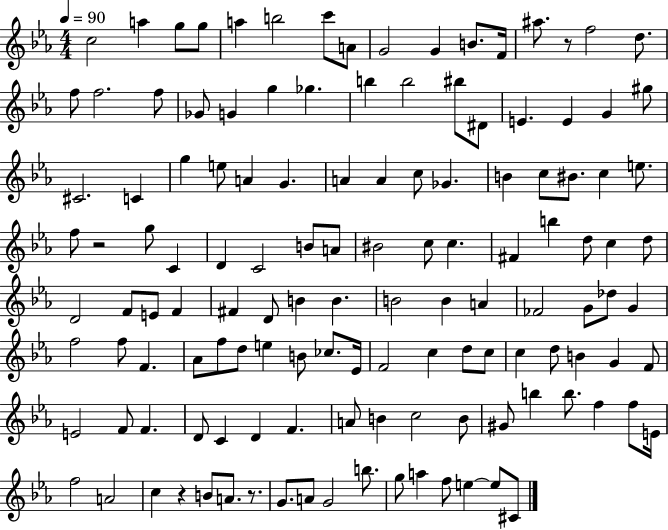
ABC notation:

X:1
T:
M:4/4
L:1/8
Q:1/4=90
K:Eb
c4 =a2 g g | =a2 =b4 c' =A | G4 G2 =B3/2 F/2 | ^a3/2 z f4 d3/2 |
f f6 f | _G =G2 =g2 _g3 | =b2 =b4 ^b ^D | =E3 =E2 G2 ^g |
^C6 =C2 | g2 =e =A2 G3 | =A2 =A2 c _G3 | =B2 c ^B3/2 c2 =e3/2 |
f z4 g C2 | D2 C4 =B =A | ^B4 c c3 | ^F2 =b2 d c2 d |
D4 F =E F2 | ^F2 D =B2 =B3 | =B4 =B2 =A2 | _F4 G _d G2 |
f4 f F3 | A f d =e2 =B _c3/2 _E/2 | F4 c2 d c | c2 d =B2 G2 F |
=E4 F F3 | D C2 D2 F3 | =A =B2 c4 =B | ^G =b2 =b3/2 f2 f =E/2 |
f4 =A4 | c2 z2 =B =A3/2 z3/2 | G3/2 =A G4 =b3/2 | g =a2 f =e2- =e ^C |]